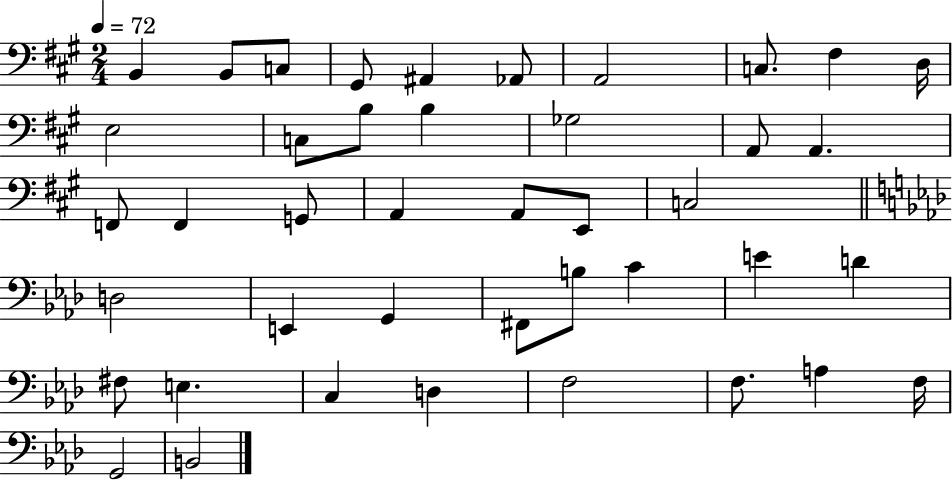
{
  \clef bass
  \numericTimeSignature
  \time 2/4
  \key a \major
  \tempo 4 = 72
  b,4 b,8 c8 | gis,8 ais,4 aes,8 | a,2 | c8. fis4 d16 | \break e2 | c8 b8 b4 | ges2 | a,8 a,4. | \break f,8 f,4 g,8 | a,4 a,8 e,8 | c2 | \bar "||" \break \key f \minor d2 | e,4 g,4 | fis,8 b8 c'4 | e'4 d'4 | \break fis8 e4. | c4 d4 | f2 | f8. a4 f16 | \break g,2 | b,2 | \bar "|."
}